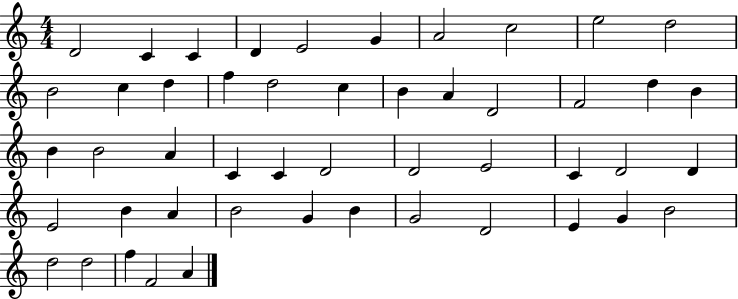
D4/h C4/q C4/q D4/q E4/h G4/q A4/h C5/h E5/h D5/h B4/h C5/q D5/q F5/q D5/h C5/q B4/q A4/q D4/h F4/h D5/q B4/q B4/q B4/h A4/q C4/q C4/q D4/h D4/h E4/h C4/q D4/h D4/q E4/h B4/q A4/q B4/h G4/q B4/q G4/h D4/h E4/q G4/q B4/h D5/h D5/h F5/q F4/h A4/q